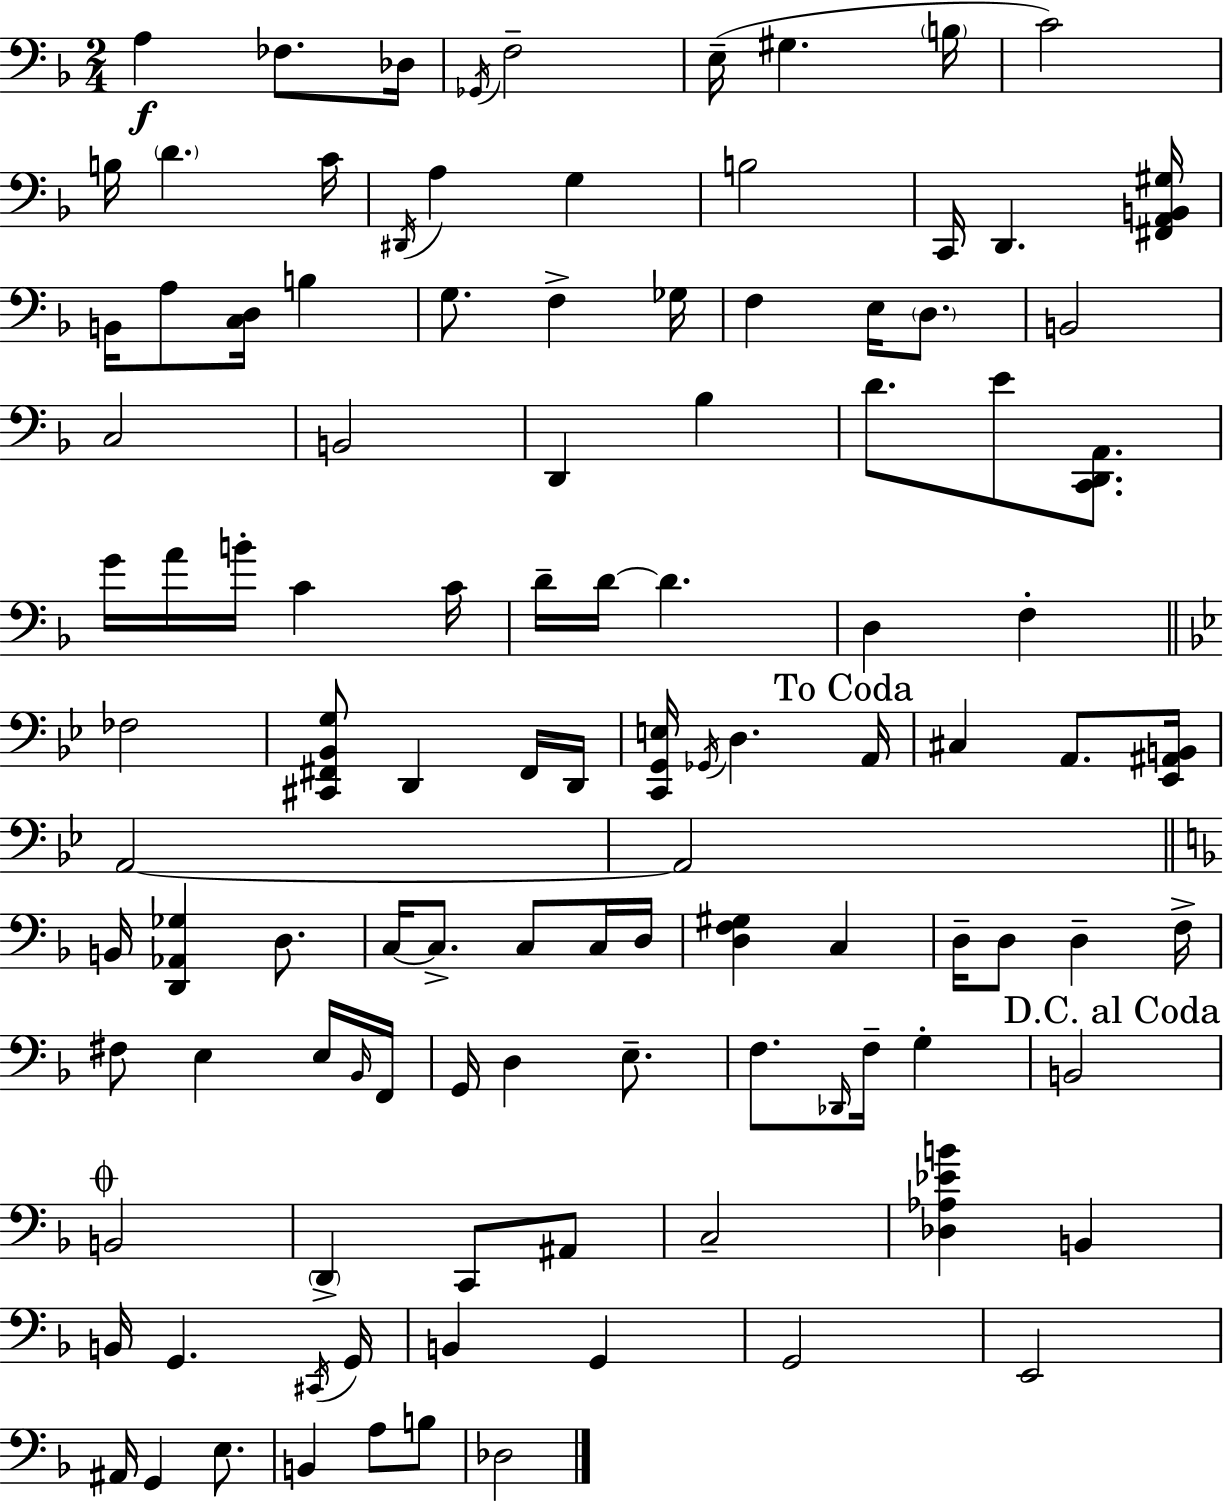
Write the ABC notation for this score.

X:1
T:
M:2/4
L:1/8
K:Dm clef=bass
!f!A,2 _F,3/2 _D,/2 | {/_G,,/2} !tenuto!F,4 | (!tenuto!E,/2 ^G,3 =B,/2 | C4) |
=B,/2 D3 C/2 | {/^D,,/2} A,2 G,2 | =B,4 | C,,/2 D,,3 [^F,,A,,=B,,^G,]/2 |
=B,,/2 A, [C,D,]/2 =B,2 | G,3/2 !accent!F,2 _G,/2 | F,2 E,/2 D,3/2 | =B,,4 |
C,4 | =B,,4 | D,,2 B,2 | D3/2 E [C,,D,,A,,]3/2 |
G/2 A/2 .=B/2 C2 C/2 | !tenuto!D/2 D/2- D3 | D,2 .F,2 ||
K:Gm clef=bass
_F,4 | [^C,,^F,,B,,G,] D,,2 ^F,,/2 D,,/2 | [C,,G,,=E,]/2 {/_G,,/2} D,3 A,,/2 "^To Coda"| ^C,2 A,,3/2 [E,,^A,,=B,,]/2 |
A,,4- | A,,4 ||
K:F clef=bass
=B,,/2 [D,,_A,,_G,]2 D,3/2 | C,/2- !accent!C,3/2 C, C,/2 D,/2 | [D,F,^G,]2 C,2 | !tenuto!D,/2 D, !tenuto!D,2 !accent!F,/2 |
^F, E,2 E,/2 {B,,/2} =F,,/2 | G,,/2 D,2 !tenuto!E,3/2 | F,3/2 {_D,,/2} !tenuto!F,/2 .G,2 | =B,,4 "^D.C. al Coda"|
!coda!=B,,4 | !accent!D,,2 C,, ^A,, | !tenuto!C,4 | [_D,_A,_E=B]2 =B,,2 |
=B,,/2 G,,3 {/^C,,/2} G,,/2 | =B,,2 G,,2 | G,,4 | E,,4 |
^A,,/2 G,,2 E,3/2 | =B,,2 A, =B, | _D,4 |]